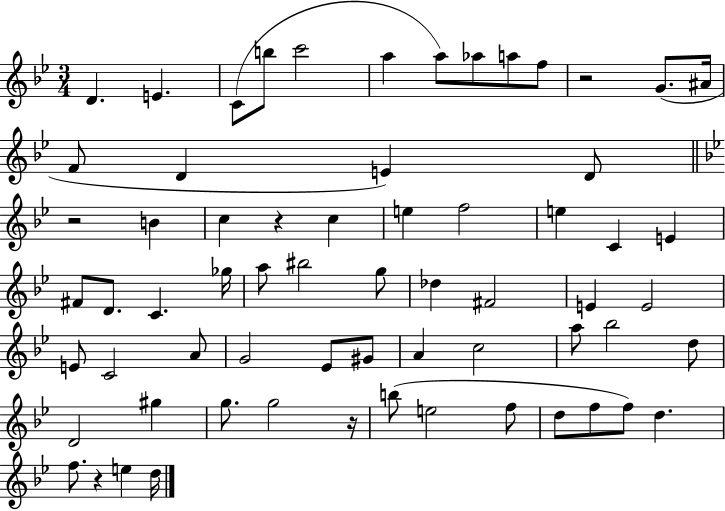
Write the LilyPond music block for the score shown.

{
  \clef treble
  \numericTimeSignature
  \time 3/4
  \key bes \major
  d'4. e'4. | c'8( b''8 c'''2 | a''4 a''8) aes''8 a''8 f''8 | r2 g'8.( ais'16 | \break f'8 d'4 e'4) d'8 | \bar "||" \break \key g \minor r2 b'4 | c''4 r4 c''4 | e''4 f''2 | e''4 c'4 e'4 | \break fis'8 d'8. c'4. ges''16 | a''8 bis''2 g''8 | des''4 fis'2 | e'4 e'2 | \break e'8 c'2 a'8 | g'2 ees'8 gis'8 | a'4 c''2 | a''8 bes''2 d''8 | \break d'2 gis''4 | g''8. g''2 r16 | b''8( e''2 f''8 | d''8 f''8 f''8) d''4. | \break f''8. r4 e''4 d''16 | \bar "|."
}